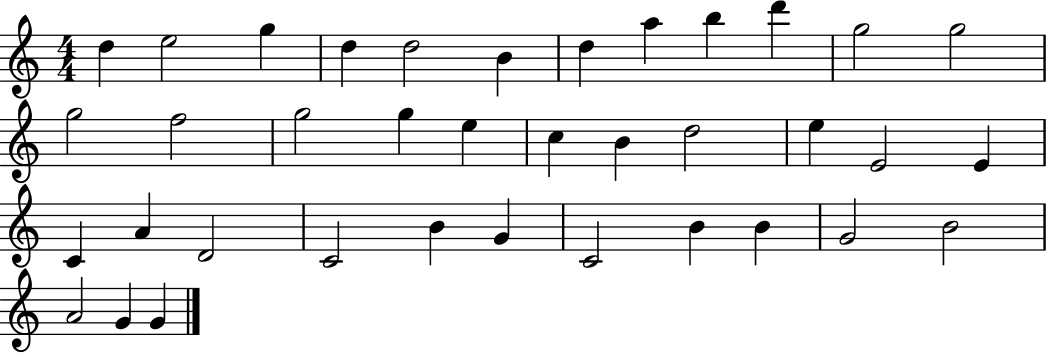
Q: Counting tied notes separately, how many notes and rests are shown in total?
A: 37